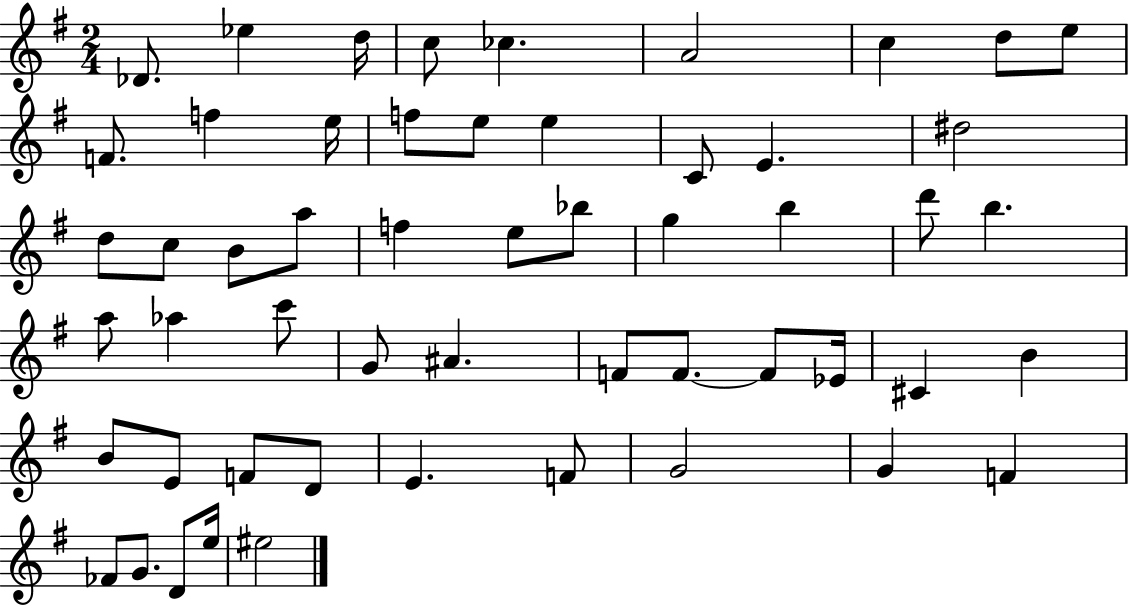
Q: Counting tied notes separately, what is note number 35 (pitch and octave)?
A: F4